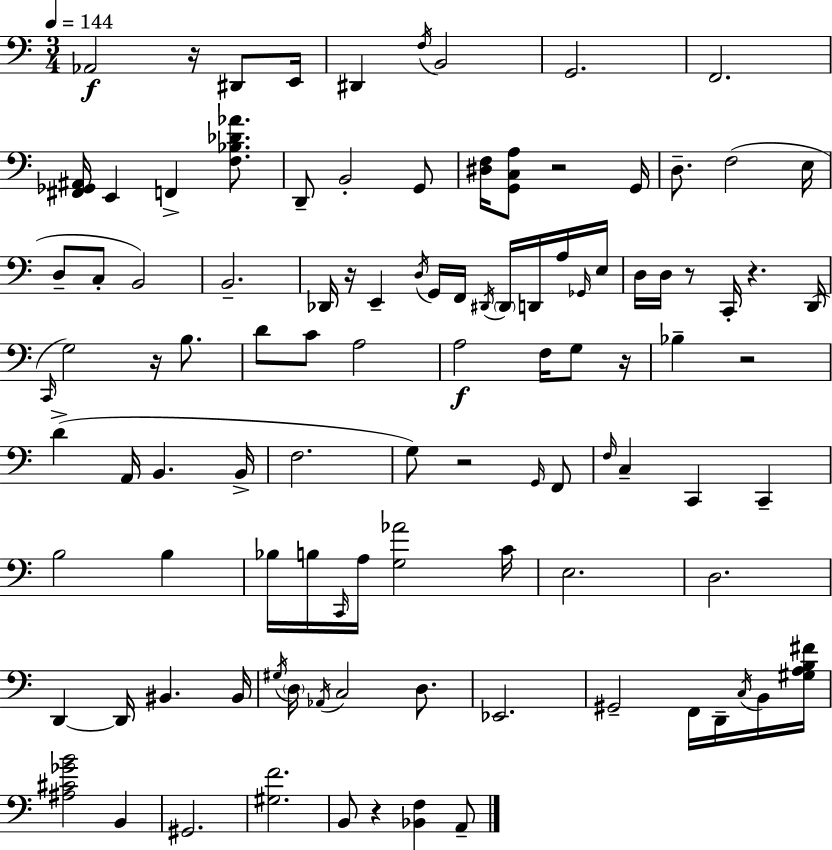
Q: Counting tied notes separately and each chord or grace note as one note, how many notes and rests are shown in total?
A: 105